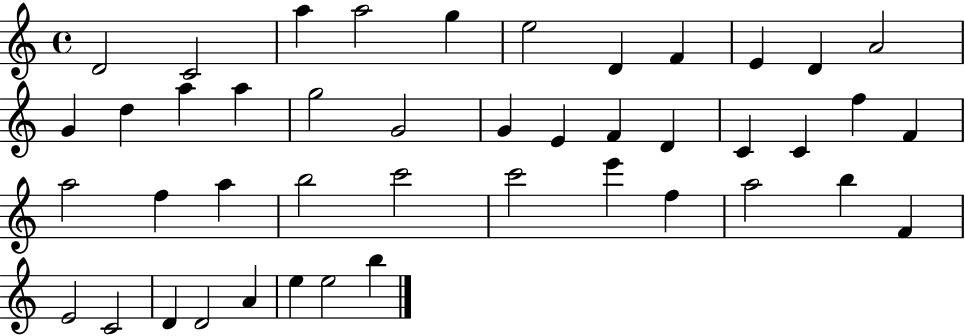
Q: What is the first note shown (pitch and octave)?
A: D4